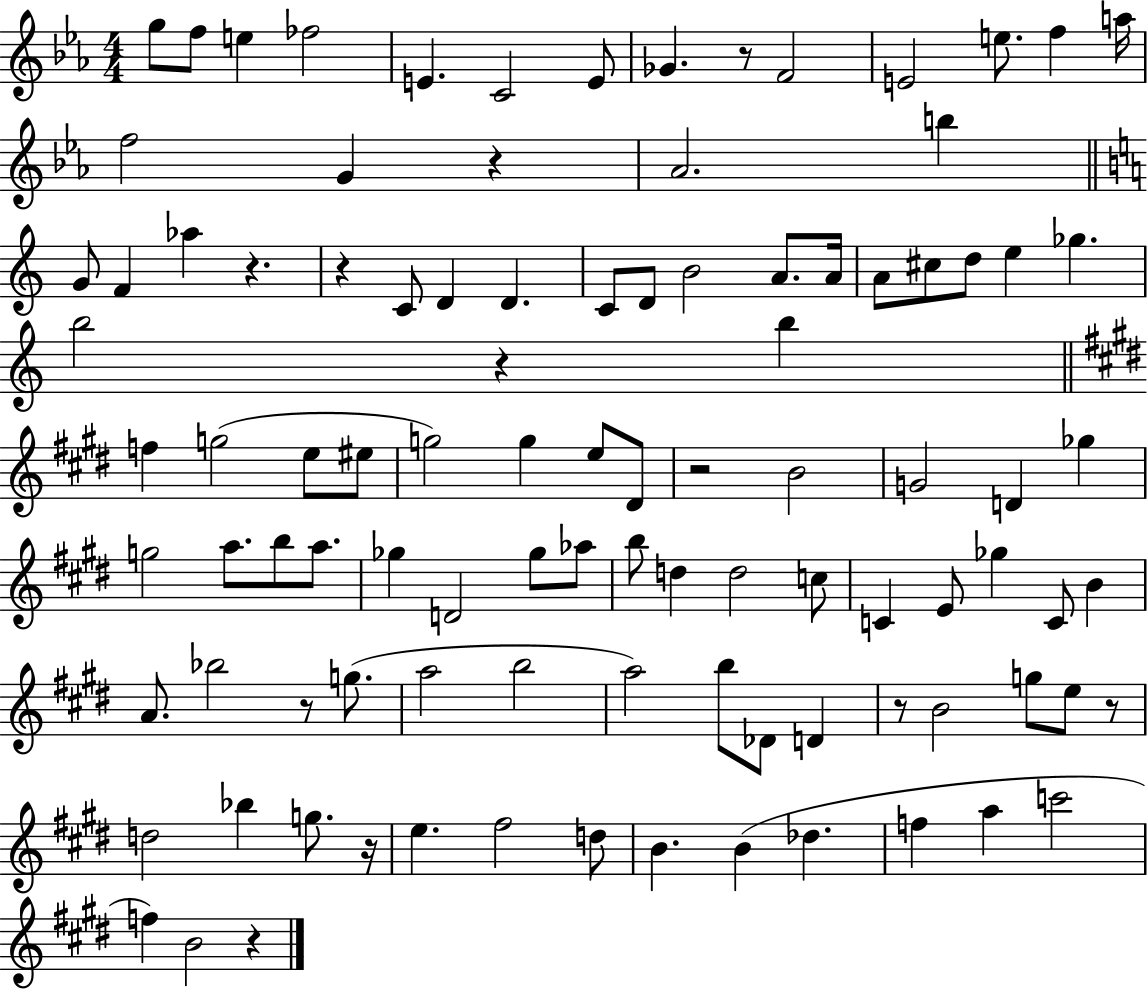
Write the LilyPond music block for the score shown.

{
  \clef treble
  \numericTimeSignature
  \time 4/4
  \key ees \major
  g''8 f''8 e''4 fes''2 | e'4. c'2 e'8 | ges'4. r8 f'2 | e'2 e''8. f''4 a''16 | \break f''2 g'4 r4 | aes'2. b''4 | \bar "||" \break \key c \major g'8 f'4 aes''4 r4. | r4 c'8 d'4 d'4. | c'8 d'8 b'2 a'8. a'16 | a'8 cis''8 d''8 e''4 ges''4. | \break b''2 r4 b''4 | \bar "||" \break \key e \major f''4 g''2( e''8 eis''8 | g''2) g''4 e''8 dis'8 | r2 b'2 | g'2 d'4 ges''4 | \break g''2 a''8. b''8 a''8. | ges''4 d'2 ges''8 aes''8 | b''8 d''4 d''2 c''8 | c'4 e'8 ges''4 c'8 b'4 | \break a'8. bes''2 r8 g''8.( | a''2 b''2 | a''2) b''8 des'8 d'4 | r8 b'2 g''8 e''8 r8 | \break d''2 bes''4 g''8. r16 | e''4. fis''2 d''8 | b'4. b'4( des''4. | f''4 a''4 c'''2 | \break f''4) b'2 r4 | \bar "|."
}